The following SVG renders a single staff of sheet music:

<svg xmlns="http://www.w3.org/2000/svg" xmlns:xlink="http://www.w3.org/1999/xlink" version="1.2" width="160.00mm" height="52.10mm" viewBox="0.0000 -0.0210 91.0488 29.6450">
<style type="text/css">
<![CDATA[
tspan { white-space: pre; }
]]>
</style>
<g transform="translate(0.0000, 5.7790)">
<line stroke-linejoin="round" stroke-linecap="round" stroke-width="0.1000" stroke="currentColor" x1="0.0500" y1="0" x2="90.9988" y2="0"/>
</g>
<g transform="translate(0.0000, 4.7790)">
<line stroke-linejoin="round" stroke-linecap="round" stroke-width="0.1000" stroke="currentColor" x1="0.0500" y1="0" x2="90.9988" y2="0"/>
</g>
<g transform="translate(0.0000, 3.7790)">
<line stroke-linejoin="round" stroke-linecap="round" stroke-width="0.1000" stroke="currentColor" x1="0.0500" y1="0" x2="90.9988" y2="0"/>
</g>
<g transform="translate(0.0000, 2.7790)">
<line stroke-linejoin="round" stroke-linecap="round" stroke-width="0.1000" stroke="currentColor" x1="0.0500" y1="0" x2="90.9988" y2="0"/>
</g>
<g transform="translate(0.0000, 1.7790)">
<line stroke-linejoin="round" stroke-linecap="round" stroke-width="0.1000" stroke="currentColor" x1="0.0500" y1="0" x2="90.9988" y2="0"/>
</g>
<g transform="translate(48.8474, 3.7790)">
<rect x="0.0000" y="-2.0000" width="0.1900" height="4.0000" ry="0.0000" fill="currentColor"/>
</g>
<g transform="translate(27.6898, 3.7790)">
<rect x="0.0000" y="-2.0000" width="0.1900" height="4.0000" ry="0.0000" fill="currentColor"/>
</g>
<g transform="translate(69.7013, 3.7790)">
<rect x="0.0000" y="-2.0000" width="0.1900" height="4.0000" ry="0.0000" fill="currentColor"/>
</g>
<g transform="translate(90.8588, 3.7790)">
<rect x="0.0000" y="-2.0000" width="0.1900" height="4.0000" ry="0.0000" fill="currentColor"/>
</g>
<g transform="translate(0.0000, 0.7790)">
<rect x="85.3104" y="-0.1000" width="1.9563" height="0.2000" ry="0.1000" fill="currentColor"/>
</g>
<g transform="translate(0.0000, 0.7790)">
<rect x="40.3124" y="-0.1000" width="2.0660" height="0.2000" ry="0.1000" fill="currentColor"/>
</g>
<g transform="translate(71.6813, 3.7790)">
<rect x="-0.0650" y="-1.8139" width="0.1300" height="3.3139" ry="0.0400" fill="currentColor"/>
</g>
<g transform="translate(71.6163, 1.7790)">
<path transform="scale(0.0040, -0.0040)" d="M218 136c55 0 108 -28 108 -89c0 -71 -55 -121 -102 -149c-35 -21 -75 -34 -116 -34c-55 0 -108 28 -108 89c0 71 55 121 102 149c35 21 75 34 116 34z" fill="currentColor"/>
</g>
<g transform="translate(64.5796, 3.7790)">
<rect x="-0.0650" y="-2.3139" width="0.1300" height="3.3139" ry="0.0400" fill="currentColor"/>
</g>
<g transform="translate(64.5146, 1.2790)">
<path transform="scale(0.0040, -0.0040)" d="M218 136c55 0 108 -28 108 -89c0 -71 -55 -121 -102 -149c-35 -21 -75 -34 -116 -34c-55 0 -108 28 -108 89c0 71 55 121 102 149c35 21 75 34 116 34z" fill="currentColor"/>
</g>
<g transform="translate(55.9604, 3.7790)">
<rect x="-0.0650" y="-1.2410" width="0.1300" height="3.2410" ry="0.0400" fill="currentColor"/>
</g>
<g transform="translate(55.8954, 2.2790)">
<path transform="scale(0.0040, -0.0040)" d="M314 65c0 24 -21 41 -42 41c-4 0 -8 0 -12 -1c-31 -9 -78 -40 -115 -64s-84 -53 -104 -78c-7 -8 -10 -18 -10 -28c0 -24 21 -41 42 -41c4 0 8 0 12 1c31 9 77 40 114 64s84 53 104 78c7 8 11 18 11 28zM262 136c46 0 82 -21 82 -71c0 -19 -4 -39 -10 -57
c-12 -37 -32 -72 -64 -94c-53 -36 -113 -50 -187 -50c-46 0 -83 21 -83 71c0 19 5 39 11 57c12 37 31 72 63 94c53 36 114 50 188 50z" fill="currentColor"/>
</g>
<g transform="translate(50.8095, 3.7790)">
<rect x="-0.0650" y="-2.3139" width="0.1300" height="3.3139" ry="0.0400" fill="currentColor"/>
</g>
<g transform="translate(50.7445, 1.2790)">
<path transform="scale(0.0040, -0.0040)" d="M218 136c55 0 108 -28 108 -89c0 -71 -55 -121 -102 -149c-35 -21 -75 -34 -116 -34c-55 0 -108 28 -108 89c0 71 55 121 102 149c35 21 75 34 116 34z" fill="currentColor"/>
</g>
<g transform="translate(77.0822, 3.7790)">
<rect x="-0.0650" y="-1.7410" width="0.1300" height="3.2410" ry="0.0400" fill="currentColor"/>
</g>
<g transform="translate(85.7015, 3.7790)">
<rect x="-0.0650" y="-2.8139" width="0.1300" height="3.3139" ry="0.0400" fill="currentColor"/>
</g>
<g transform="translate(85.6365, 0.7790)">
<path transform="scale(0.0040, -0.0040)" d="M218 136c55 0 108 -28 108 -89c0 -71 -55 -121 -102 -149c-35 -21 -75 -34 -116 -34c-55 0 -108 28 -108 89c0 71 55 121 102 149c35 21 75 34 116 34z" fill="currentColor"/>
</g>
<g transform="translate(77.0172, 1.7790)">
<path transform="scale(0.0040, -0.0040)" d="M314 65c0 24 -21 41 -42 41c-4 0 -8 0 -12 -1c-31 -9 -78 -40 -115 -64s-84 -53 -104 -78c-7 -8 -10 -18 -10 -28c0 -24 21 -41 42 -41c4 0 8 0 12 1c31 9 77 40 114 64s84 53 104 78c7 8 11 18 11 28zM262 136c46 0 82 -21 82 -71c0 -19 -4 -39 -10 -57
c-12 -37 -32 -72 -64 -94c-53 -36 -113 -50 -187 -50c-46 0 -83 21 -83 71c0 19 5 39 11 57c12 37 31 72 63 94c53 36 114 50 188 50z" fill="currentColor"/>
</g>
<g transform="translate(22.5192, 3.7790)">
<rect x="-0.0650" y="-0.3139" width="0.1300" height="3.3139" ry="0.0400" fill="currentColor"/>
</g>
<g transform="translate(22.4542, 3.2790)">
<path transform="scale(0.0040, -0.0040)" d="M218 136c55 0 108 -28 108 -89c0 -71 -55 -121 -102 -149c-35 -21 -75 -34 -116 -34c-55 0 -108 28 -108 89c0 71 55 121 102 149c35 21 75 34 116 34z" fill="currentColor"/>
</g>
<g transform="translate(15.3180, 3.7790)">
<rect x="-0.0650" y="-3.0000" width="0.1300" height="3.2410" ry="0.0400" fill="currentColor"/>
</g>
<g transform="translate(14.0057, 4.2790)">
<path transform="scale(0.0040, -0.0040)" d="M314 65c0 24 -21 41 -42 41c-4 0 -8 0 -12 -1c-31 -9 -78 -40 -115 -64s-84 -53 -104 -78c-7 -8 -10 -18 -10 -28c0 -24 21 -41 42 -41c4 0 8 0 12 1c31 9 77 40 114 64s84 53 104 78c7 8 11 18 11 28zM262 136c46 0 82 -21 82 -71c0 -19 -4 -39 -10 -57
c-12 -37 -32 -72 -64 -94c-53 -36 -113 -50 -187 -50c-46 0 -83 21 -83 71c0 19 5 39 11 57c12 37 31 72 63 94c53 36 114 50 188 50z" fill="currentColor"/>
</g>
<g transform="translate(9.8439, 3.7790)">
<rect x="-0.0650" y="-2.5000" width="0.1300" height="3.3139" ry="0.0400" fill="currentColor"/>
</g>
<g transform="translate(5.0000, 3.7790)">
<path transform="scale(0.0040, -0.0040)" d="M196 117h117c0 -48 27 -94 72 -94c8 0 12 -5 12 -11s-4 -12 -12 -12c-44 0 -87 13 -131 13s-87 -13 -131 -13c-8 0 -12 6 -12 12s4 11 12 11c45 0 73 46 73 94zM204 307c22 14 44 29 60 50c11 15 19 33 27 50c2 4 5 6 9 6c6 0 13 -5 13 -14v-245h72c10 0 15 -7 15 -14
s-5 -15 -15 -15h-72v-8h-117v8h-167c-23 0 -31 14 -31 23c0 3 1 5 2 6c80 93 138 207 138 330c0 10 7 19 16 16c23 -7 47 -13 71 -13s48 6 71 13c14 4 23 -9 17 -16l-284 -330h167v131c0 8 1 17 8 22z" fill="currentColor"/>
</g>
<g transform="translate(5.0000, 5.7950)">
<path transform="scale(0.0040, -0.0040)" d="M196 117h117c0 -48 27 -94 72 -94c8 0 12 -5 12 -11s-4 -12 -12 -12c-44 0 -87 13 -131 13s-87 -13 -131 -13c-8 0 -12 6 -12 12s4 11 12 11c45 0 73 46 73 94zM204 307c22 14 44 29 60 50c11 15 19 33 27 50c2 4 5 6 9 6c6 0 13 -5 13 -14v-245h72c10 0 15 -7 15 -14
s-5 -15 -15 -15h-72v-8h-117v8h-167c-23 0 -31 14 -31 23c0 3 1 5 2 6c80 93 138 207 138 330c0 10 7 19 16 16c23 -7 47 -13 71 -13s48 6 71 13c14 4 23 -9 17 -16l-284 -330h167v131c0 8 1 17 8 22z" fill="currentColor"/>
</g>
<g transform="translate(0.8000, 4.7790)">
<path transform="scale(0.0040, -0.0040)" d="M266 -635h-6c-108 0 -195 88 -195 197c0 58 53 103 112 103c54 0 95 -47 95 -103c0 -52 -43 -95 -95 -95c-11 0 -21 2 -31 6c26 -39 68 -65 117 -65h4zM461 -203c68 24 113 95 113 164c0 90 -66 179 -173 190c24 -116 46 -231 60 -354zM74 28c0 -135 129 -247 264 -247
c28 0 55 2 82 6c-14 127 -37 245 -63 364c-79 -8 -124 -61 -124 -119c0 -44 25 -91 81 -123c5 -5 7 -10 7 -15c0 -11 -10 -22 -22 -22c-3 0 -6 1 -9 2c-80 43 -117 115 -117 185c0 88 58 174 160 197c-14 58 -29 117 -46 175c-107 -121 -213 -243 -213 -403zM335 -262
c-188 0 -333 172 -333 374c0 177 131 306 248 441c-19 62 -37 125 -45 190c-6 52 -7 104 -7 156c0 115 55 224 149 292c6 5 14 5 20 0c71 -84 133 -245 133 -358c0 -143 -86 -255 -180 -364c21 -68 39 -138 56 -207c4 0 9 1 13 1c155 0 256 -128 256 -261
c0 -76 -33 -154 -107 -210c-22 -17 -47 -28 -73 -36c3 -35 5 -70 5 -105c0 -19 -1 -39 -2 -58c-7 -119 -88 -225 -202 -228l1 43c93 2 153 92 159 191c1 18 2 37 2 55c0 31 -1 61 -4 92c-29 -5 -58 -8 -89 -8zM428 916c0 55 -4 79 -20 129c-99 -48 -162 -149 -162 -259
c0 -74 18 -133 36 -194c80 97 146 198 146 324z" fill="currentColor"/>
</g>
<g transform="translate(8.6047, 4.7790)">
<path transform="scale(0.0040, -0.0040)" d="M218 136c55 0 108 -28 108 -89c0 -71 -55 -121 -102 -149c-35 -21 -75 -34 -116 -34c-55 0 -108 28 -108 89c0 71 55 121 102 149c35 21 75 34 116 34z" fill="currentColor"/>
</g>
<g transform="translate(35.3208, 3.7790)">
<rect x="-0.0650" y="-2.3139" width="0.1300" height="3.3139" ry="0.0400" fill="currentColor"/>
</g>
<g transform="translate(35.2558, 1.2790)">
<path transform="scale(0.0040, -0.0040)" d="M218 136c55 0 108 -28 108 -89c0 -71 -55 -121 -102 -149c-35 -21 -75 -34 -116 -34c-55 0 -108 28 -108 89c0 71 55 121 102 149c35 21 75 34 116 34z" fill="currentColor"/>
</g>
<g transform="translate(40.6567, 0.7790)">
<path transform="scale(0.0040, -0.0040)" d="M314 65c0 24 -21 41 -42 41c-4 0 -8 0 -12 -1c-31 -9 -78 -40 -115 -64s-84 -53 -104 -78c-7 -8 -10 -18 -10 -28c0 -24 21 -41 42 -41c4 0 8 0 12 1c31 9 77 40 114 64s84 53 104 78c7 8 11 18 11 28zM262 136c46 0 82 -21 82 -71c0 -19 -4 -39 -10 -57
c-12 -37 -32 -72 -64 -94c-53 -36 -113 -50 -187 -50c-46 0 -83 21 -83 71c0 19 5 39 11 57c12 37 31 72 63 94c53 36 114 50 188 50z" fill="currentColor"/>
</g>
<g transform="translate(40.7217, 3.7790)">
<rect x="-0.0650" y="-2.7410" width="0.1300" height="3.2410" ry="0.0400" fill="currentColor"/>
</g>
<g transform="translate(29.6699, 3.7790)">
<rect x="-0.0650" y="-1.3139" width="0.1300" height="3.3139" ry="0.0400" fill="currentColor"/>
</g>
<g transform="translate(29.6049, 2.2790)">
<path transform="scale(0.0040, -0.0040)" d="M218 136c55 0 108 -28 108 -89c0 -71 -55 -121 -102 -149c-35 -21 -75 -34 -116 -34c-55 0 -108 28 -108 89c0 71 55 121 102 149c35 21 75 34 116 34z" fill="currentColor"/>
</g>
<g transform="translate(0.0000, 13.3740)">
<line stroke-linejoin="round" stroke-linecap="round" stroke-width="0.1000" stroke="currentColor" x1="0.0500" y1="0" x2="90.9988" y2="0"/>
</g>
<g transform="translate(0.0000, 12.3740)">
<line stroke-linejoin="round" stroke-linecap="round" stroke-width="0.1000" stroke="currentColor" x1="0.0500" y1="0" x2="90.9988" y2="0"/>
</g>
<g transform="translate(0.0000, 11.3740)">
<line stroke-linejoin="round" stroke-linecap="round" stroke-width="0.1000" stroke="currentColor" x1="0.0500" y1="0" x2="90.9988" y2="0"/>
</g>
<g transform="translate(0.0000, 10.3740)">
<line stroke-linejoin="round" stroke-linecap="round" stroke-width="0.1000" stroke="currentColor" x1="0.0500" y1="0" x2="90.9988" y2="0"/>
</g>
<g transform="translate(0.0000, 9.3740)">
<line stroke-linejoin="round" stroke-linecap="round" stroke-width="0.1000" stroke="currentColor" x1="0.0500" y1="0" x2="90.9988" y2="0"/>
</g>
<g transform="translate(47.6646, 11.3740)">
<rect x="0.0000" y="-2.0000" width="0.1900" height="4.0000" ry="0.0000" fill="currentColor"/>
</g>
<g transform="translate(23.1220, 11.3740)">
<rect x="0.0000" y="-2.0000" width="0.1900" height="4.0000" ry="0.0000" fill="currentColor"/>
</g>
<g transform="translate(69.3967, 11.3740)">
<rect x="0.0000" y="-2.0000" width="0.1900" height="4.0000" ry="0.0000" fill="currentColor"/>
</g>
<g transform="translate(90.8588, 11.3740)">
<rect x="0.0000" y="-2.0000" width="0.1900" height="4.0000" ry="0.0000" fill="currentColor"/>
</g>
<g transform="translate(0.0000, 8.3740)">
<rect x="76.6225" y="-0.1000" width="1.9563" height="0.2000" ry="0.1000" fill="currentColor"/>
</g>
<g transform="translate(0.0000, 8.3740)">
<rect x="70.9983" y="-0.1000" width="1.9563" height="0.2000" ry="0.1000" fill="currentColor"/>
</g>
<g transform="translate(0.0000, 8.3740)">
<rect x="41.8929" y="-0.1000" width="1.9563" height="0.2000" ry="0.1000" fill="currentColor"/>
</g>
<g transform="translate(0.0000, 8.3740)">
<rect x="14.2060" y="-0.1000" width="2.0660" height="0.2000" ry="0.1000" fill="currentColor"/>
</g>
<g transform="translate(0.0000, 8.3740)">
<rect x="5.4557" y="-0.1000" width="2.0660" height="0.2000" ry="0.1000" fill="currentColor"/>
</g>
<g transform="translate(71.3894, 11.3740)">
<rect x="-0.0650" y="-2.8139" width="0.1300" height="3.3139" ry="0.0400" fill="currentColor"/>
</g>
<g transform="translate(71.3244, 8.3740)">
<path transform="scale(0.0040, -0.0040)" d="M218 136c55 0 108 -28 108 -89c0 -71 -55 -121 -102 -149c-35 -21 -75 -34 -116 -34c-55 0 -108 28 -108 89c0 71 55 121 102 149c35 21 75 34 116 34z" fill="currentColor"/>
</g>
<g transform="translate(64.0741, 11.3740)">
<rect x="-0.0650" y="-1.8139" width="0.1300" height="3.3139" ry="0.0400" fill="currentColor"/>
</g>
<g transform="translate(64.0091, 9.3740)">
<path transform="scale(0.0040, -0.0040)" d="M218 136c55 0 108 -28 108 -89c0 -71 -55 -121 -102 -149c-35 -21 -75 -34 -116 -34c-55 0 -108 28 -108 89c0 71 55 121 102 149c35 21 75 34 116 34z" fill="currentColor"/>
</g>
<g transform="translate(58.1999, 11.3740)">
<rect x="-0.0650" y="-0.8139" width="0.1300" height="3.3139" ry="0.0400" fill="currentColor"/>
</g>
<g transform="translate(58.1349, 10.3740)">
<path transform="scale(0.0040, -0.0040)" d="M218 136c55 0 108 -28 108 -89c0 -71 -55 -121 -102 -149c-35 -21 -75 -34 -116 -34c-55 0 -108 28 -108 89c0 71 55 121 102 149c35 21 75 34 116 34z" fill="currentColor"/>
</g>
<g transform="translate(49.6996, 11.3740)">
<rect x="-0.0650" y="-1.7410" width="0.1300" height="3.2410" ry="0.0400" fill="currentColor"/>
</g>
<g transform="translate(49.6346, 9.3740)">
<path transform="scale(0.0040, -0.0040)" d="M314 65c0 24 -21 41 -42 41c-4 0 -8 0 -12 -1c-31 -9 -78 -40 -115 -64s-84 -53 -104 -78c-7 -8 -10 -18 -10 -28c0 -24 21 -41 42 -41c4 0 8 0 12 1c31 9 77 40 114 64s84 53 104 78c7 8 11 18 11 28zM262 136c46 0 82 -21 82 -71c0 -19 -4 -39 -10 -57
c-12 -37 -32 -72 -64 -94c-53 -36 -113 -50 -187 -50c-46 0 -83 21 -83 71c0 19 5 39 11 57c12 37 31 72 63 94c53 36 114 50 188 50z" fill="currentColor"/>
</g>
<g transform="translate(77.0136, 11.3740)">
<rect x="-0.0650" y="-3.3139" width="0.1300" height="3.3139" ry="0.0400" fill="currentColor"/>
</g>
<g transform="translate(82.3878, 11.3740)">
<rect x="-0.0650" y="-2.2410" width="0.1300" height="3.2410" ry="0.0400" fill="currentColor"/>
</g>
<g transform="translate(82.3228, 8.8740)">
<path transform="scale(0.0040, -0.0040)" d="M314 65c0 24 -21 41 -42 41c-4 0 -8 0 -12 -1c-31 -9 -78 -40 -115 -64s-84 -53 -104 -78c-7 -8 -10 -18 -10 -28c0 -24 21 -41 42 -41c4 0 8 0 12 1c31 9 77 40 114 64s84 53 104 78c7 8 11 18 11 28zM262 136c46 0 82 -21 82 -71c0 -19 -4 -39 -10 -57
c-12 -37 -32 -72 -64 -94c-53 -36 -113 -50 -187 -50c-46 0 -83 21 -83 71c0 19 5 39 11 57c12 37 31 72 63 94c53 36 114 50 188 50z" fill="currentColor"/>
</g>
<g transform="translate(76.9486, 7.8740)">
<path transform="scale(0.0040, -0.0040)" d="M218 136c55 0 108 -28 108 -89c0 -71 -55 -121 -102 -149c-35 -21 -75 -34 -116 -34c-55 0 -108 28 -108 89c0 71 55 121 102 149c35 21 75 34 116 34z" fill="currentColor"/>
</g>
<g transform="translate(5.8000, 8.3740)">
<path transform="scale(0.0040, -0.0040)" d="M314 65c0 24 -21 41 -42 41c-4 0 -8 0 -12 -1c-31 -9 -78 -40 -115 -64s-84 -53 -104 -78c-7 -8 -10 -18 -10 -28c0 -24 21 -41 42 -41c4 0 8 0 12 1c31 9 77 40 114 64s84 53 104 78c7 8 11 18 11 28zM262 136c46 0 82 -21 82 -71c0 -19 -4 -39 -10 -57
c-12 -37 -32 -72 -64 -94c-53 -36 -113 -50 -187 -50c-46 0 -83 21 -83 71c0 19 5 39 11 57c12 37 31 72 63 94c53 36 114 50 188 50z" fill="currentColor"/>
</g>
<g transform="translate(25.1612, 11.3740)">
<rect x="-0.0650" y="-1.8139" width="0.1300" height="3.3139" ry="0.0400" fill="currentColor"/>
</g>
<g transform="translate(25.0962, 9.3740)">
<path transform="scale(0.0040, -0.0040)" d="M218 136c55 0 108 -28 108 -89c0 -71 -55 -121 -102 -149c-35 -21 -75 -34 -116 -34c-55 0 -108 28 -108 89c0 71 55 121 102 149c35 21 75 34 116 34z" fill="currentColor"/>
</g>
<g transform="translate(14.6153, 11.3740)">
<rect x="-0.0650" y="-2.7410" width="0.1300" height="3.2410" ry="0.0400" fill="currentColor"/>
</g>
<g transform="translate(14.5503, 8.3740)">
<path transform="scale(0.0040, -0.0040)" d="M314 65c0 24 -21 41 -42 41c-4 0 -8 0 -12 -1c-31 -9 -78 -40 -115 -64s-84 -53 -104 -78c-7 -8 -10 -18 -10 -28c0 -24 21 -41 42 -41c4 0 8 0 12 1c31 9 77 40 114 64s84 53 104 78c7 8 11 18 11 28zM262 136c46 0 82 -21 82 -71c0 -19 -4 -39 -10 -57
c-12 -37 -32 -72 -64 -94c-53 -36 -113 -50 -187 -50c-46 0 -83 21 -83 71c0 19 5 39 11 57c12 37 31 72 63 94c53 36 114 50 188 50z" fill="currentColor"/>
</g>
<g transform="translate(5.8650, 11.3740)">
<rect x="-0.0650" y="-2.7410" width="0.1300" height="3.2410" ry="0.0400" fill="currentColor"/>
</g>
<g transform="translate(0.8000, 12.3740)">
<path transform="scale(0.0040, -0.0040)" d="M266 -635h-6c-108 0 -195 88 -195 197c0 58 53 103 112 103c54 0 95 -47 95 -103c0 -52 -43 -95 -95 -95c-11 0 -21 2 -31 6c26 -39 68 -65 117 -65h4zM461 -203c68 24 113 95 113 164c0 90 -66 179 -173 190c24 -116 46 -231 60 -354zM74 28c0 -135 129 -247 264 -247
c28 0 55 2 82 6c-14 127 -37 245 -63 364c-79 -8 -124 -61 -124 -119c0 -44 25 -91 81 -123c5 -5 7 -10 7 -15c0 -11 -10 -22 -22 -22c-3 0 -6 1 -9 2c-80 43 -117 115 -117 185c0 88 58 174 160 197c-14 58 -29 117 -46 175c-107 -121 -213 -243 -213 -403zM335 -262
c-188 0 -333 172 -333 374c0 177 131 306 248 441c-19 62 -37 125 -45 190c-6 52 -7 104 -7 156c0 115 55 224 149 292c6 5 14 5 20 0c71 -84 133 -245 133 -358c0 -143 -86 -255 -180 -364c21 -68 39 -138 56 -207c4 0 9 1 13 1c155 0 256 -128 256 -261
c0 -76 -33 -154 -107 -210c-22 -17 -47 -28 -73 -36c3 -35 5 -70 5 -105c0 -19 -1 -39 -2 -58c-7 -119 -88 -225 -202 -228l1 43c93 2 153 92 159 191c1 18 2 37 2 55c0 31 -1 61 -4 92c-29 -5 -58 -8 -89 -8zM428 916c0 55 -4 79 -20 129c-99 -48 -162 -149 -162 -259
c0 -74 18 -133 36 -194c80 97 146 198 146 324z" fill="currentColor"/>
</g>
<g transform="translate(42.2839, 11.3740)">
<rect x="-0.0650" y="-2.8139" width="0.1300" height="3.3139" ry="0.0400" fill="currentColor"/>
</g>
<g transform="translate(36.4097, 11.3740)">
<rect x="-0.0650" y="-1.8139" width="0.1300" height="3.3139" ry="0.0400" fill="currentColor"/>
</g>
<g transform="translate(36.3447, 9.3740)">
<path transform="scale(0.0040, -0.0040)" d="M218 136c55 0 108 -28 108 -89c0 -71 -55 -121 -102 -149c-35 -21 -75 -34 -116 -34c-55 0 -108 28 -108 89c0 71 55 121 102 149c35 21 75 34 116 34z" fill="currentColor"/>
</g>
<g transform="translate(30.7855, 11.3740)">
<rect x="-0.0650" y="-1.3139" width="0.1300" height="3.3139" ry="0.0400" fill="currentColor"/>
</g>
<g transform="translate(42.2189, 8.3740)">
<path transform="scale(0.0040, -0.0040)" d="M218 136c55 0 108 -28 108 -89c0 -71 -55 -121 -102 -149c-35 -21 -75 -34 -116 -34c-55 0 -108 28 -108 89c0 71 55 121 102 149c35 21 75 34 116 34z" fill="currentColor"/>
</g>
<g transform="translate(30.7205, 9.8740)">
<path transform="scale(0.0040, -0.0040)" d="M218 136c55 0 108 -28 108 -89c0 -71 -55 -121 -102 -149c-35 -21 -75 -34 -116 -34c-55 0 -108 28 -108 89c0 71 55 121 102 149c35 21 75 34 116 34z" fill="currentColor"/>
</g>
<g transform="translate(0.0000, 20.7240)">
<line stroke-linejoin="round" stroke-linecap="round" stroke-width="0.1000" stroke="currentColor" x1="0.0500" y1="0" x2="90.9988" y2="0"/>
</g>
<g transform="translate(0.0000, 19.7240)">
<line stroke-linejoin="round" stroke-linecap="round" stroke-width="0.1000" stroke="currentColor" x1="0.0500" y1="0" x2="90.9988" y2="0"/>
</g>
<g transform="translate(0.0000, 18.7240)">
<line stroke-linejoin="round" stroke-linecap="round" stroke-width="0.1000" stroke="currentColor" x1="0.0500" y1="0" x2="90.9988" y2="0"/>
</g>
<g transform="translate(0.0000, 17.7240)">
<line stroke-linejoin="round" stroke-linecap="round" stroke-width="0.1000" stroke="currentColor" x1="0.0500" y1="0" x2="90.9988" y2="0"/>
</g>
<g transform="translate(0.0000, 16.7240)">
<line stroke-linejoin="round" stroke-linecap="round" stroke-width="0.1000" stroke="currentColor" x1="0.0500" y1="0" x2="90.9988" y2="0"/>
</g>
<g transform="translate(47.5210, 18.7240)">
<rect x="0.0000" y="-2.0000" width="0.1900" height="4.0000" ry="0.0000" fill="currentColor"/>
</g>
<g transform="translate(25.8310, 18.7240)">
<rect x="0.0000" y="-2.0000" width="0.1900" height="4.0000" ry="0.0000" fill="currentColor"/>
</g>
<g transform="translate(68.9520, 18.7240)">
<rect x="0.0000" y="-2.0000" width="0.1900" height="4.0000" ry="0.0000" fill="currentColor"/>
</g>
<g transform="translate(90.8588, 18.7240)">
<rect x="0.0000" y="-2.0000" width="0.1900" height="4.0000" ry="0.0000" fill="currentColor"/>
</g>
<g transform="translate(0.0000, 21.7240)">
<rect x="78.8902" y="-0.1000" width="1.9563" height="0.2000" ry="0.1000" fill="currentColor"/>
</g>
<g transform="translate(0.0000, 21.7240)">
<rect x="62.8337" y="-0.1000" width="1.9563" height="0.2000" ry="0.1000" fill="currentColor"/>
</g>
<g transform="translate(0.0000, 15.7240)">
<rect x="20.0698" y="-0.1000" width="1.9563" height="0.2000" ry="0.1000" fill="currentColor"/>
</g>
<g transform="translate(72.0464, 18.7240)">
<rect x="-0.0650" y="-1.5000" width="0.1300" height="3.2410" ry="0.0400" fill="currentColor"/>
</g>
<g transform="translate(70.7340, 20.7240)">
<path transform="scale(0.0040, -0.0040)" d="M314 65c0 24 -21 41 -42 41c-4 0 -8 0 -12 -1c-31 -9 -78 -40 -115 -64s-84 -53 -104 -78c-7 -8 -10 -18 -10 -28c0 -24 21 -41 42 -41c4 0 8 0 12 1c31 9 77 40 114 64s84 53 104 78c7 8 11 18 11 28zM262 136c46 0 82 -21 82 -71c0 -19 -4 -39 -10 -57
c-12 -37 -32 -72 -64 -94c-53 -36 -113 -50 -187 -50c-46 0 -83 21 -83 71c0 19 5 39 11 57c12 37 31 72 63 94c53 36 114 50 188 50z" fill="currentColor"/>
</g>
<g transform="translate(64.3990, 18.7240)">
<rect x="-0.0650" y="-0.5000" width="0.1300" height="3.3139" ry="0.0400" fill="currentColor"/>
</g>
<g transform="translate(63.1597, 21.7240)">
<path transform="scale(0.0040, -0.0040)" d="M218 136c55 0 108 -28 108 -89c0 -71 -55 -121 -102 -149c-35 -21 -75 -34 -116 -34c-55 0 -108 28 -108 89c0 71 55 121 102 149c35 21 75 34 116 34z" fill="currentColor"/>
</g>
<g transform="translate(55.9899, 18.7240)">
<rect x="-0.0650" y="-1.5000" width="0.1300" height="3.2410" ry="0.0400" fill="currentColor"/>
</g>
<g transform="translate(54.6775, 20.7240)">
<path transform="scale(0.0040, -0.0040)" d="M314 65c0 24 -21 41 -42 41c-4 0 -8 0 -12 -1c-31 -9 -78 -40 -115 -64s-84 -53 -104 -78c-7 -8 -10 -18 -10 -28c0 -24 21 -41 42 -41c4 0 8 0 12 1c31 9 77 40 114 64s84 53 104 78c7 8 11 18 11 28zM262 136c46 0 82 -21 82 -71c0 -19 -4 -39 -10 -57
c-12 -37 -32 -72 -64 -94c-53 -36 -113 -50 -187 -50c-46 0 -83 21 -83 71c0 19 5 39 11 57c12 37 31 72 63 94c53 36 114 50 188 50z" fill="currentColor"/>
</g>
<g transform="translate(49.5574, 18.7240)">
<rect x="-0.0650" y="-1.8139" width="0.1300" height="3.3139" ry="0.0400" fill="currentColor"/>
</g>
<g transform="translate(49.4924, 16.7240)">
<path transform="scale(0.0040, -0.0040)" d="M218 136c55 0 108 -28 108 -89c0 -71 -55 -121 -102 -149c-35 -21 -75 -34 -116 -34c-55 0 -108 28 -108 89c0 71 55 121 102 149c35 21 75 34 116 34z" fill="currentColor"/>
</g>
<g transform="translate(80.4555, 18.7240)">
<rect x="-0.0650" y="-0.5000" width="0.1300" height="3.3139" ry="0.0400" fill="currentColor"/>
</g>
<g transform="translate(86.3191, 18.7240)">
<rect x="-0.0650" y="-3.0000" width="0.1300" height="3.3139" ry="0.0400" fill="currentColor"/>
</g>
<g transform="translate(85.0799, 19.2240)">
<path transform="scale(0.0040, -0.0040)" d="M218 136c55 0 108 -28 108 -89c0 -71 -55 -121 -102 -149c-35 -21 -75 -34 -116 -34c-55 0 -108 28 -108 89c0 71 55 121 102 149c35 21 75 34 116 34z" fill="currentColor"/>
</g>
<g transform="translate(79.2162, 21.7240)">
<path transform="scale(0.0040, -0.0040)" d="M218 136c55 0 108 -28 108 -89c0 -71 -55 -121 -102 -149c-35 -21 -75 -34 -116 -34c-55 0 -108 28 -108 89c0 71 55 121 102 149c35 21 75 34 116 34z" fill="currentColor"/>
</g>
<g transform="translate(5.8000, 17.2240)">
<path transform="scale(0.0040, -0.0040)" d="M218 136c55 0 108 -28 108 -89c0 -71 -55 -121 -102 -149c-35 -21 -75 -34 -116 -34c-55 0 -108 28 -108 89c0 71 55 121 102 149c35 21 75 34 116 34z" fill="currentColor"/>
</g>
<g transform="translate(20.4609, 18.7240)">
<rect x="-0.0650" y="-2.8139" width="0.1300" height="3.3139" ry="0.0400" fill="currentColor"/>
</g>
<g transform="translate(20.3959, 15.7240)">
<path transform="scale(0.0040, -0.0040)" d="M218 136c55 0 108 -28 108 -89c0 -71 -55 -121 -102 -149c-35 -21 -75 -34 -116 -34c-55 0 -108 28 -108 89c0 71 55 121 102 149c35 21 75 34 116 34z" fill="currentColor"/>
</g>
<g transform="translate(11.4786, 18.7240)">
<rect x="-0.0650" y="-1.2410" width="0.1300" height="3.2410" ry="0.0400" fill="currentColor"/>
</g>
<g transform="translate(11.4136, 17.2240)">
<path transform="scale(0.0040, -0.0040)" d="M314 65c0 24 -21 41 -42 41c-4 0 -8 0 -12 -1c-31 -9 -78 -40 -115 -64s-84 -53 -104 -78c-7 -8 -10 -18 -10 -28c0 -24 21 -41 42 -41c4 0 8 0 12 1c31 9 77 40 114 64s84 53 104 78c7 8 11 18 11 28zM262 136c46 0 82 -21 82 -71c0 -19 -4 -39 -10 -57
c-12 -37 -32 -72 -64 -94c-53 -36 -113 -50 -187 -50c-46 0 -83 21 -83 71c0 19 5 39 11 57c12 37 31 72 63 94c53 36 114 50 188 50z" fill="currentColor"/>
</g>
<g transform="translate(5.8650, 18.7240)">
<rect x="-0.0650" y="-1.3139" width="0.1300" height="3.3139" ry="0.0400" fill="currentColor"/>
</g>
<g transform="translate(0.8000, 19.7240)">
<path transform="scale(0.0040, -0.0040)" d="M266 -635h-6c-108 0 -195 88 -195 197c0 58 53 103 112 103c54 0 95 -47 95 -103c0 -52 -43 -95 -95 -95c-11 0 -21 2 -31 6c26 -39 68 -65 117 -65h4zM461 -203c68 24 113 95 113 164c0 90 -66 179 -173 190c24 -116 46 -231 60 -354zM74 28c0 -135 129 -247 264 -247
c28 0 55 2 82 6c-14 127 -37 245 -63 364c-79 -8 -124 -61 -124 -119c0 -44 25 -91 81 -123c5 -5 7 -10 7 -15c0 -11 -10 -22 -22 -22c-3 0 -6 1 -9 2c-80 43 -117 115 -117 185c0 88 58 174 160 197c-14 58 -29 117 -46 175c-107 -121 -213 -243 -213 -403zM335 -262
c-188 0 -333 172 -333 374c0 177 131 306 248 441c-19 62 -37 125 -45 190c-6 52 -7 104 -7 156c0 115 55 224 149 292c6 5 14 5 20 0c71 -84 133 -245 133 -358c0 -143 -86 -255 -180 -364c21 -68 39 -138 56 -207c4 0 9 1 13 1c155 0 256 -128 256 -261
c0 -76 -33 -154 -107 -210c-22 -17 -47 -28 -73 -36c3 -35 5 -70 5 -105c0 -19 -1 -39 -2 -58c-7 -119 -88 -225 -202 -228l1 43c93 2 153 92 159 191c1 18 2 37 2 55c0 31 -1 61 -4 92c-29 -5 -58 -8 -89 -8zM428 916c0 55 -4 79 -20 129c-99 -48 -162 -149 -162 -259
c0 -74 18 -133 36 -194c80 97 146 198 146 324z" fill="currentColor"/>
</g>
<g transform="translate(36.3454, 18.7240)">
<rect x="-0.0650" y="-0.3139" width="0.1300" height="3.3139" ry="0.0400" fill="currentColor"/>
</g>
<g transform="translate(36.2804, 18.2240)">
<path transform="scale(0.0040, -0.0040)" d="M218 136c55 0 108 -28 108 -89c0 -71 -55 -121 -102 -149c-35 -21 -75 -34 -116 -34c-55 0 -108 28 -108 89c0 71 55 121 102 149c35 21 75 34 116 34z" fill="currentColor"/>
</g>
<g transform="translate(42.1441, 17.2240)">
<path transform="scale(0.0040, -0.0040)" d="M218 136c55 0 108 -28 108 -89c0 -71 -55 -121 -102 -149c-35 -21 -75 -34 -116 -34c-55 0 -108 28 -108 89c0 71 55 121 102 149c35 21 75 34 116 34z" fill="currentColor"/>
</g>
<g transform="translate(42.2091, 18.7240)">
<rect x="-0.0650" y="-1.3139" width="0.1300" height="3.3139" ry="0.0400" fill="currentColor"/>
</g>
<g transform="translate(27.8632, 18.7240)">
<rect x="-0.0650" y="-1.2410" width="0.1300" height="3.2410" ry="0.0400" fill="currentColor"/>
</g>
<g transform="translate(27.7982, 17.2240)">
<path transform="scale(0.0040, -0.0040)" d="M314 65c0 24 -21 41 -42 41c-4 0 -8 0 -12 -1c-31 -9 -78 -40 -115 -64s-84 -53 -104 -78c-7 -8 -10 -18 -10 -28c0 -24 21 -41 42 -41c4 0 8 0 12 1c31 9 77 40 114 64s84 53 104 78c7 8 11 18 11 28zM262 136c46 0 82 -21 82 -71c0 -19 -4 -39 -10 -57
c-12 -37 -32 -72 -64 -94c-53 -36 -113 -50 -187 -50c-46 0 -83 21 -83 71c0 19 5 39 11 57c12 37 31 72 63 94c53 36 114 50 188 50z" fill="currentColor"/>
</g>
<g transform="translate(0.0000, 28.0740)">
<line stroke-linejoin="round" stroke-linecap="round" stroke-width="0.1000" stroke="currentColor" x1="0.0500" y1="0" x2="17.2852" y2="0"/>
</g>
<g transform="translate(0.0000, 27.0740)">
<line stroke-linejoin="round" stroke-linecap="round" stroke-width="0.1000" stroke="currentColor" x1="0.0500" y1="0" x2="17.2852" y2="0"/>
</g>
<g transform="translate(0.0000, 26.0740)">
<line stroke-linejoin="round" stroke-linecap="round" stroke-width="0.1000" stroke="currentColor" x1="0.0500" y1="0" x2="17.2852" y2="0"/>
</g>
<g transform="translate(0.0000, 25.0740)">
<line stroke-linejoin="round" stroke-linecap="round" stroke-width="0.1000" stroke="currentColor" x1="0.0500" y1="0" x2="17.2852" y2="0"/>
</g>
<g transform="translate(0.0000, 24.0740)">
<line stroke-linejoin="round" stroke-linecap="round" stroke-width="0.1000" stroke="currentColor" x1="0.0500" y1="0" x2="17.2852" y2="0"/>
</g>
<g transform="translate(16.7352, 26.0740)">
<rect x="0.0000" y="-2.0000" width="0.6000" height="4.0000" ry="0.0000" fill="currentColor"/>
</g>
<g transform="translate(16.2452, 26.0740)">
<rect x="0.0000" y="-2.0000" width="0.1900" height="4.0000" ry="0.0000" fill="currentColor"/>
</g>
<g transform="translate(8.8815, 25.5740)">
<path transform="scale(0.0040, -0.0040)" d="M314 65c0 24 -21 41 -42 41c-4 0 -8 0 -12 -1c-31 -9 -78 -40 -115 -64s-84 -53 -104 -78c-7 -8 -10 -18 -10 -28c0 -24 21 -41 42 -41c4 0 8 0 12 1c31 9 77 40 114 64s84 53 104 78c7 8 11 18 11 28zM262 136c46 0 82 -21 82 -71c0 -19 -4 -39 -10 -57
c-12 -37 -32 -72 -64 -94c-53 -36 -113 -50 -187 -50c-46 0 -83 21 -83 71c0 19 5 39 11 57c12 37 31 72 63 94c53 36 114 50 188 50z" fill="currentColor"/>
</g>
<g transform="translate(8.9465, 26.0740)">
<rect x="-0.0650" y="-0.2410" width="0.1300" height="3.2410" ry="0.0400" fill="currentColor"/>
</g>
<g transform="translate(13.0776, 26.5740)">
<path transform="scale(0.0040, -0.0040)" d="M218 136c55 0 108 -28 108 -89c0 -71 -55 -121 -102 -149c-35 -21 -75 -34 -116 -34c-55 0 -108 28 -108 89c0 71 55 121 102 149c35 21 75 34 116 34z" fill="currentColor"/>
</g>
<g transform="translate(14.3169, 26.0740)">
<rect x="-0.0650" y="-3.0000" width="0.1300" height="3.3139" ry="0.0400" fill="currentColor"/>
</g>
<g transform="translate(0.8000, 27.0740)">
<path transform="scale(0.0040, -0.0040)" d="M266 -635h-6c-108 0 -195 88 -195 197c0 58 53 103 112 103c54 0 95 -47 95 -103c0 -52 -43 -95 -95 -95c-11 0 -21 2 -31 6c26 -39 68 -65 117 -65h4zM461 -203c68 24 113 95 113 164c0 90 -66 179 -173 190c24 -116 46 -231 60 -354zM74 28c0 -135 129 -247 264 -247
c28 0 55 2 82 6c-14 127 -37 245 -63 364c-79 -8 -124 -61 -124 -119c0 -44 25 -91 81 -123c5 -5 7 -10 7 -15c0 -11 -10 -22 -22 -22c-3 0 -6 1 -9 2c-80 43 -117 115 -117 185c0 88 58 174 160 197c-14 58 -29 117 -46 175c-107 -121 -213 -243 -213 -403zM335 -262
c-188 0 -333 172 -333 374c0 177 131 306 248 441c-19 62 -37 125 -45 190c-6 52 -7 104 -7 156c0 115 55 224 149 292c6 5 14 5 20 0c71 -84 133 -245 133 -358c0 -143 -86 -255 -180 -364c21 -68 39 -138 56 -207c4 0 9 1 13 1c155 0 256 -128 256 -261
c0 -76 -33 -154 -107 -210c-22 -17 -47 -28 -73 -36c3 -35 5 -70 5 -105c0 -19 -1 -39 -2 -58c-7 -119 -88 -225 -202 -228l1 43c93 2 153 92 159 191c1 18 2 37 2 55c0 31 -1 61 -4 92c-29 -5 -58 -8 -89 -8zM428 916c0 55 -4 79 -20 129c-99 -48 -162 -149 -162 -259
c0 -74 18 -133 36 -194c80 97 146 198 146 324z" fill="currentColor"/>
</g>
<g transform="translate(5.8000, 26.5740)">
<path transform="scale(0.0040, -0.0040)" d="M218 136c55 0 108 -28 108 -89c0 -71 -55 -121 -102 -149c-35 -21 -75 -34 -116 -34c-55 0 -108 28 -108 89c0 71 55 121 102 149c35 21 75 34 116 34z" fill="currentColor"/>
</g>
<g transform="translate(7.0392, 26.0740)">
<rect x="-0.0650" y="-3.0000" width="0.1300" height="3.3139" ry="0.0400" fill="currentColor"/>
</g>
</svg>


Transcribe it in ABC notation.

X:1
T:
M:4/4
L:1/8
K:C
G2 A4 c2 | e2 g2 a4 | g2 e4 g2 | f2 f4 a2 |
a4 a4 | f2 e2 f2 a2 | f4 d2 f2 | a2 b2 g4 |
e2 e4 a2 | e4 c2 e2 | f2 E4 C2 | E4 C2 A2 |
A2 c4 A2 |]